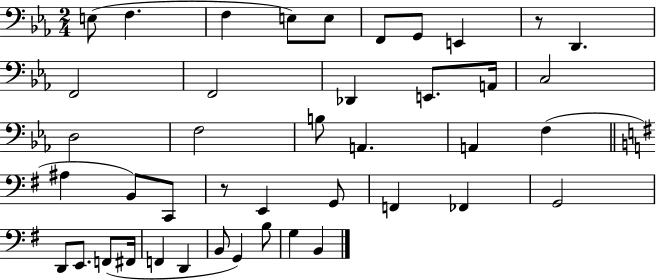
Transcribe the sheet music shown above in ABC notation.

X:1
T:
M:2/4
L:1/8
K:Eb clef=bass
(=E, F,3 | F,2 =E,) =E, | F,, G,, =E,,2 | z D,,3 |
F,,4 | F,,4 | _D,,2 =E,,3/2 =A,,/2 | C,4 |
D,4 | F,4 | =B, =A,,3 | =A,,2 (F,2 ||
K:Em clef=bass
^A,2 B,,) C,, | z E,,2 G,, | =F,,2 _F,,2 | G,,4 |
D,, E,,3/2 (=F,, ^F,,/2 | =F,,2 D,,2 | B,, G,,2) B, | G,2 B,,2 |]